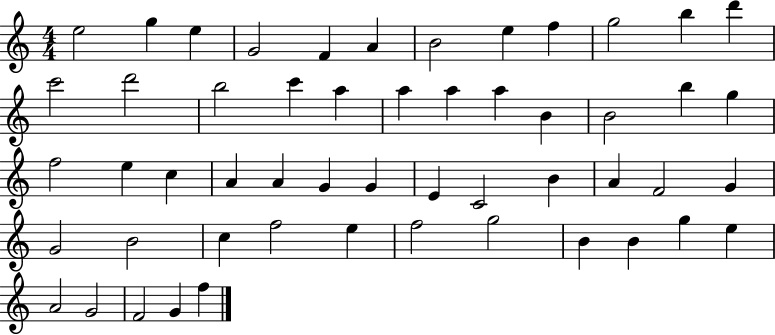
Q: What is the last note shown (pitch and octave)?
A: F5